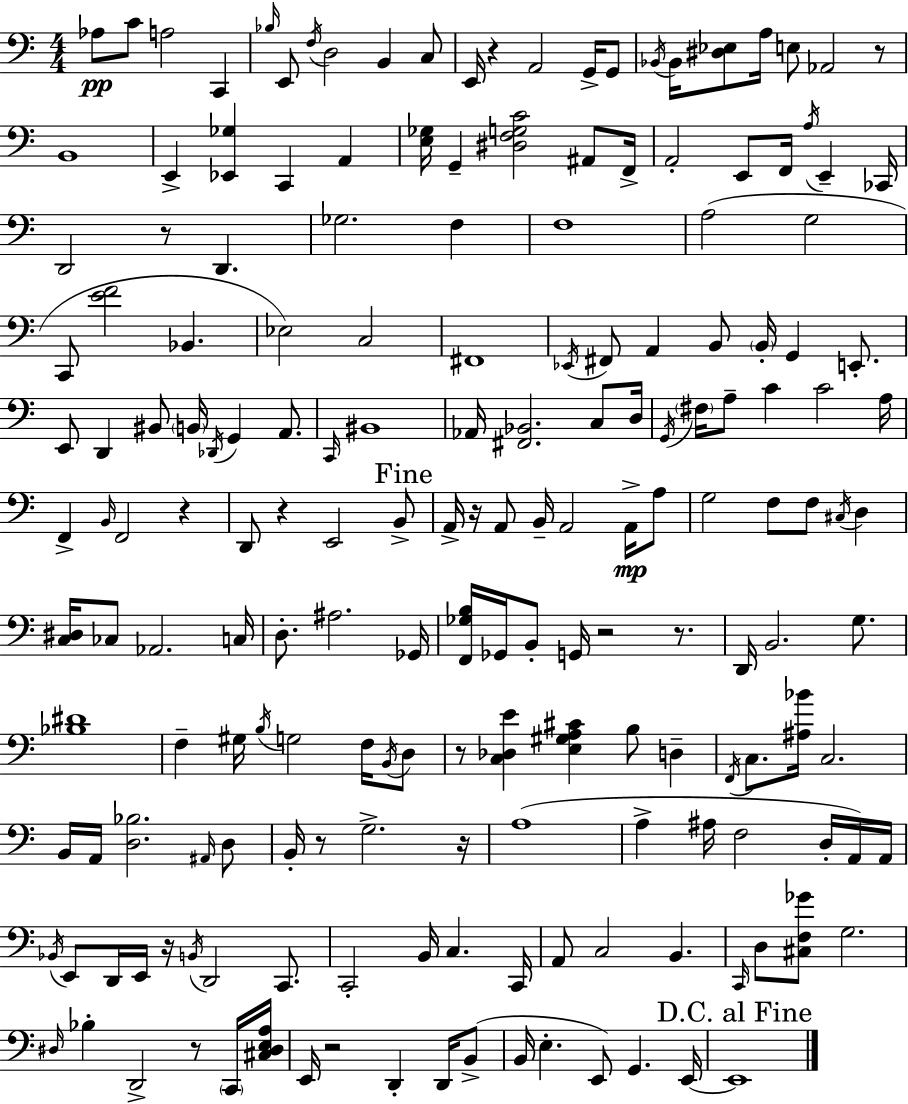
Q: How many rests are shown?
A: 14